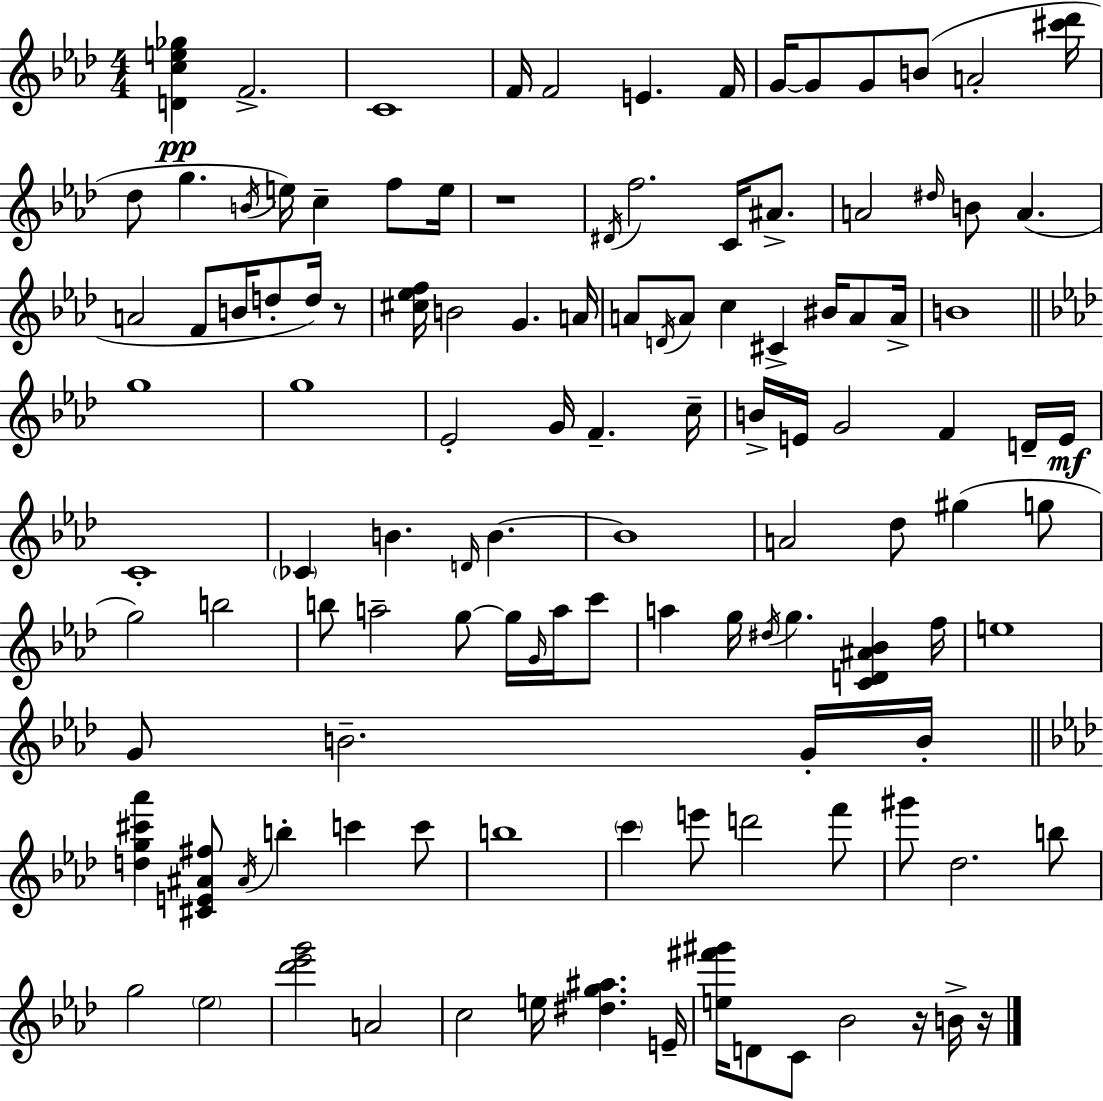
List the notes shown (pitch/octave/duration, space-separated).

[D4,C5,E5,Gb5]/q F4/h. C4/w F4/s F4/h E4/q. F4/s G4/s G4/e G4/e B4/e A4/h [C#6,Db6]/s Db5/e G5/q. {B4/s} E5/s C5/q F5/e E5/s R/w {D#4/s} F5/h. C4/s A#4/e. A4/h {D#5/s} B4/e A4/q. A4/h F4/e B4/s D5/e D5/s R/e [C#5,Eb5,F5]/s B4/h G4/q. A4/s A4/e {D4/s} A4/e C5/q C#4/q B#4/s A4/e A4/s B4/w G5/w G5/w Eb4/h G4/s F4/q. C5/s B4/s E4/s G4/h F4/q D4/s E4/s C4/w Cb4/q B4/q. {D4/s} B4/q. B4/w A4/h Db5/e G#5/q G5/e G5/h B5/h B5/e A5/h G5/e G5/s {G4/s} A5/s C6/e A5/q G5/s {D#5/s} G5/q. [C4,D4,A#4,Bb4]/q F5/s E5/w G4/e B4/h. G4/s B4/s [D5,G5,C#6,Ab6]/q [C#4,E4,A#4,F#5]/e {A#4/s} B5/q C6/q C6/e B5/w C6/q E6/e D6/h F6/e G#6/e Db5/h. B5/e G5/h Eb5/h [Db6,Eb6,G6]/h A4/h C5/h E5/s [D#5,G5,A#5]/q. E4/s [E5,F#6,G#6]/s D4/e C4/e Bb4/h R/s B4/s R/s